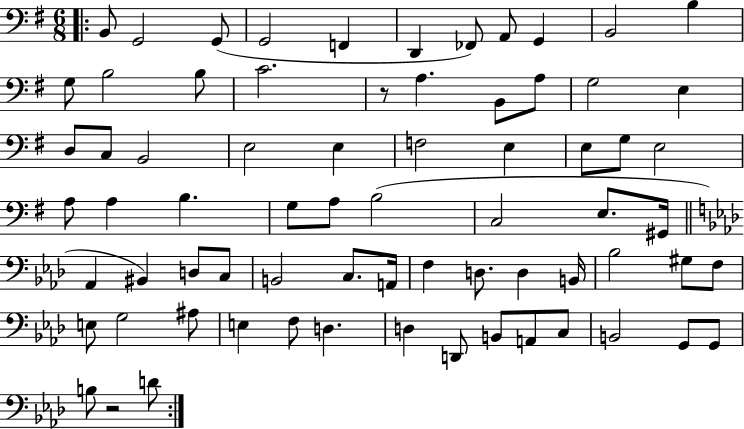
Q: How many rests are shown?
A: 2